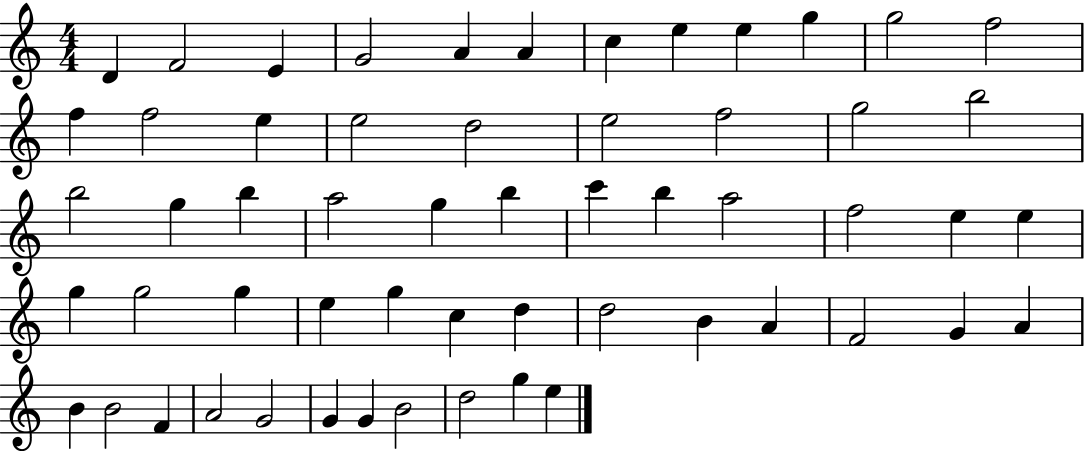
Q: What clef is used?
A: treble